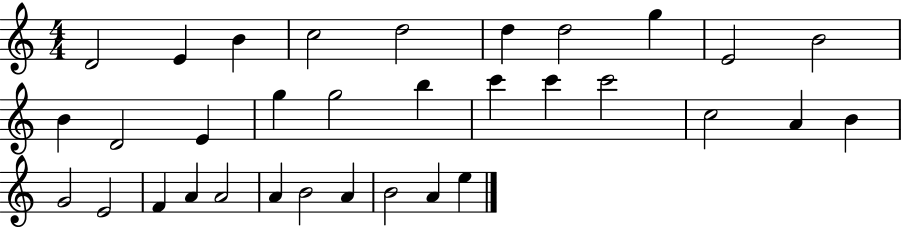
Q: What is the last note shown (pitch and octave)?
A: E5